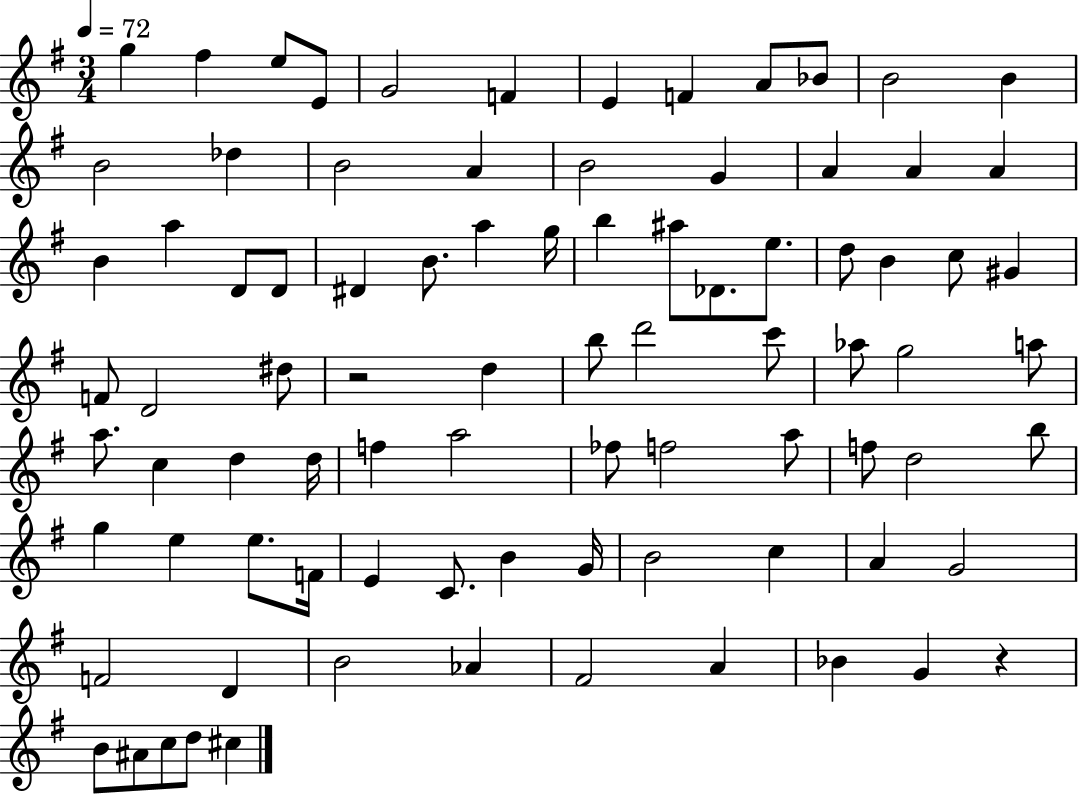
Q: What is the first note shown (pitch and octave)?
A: G5